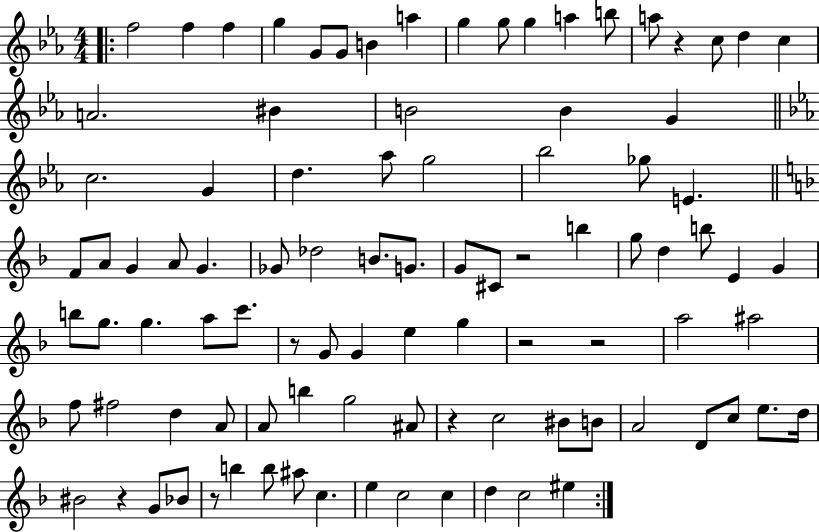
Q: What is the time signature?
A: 4/4